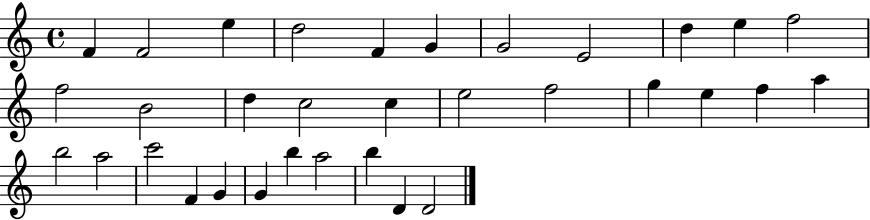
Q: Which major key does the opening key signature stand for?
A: C major